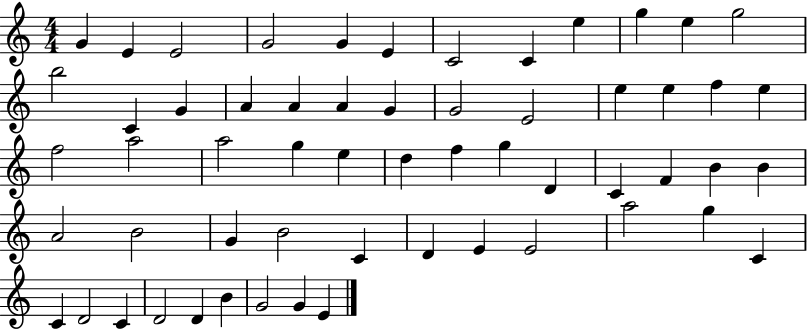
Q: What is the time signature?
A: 4/4